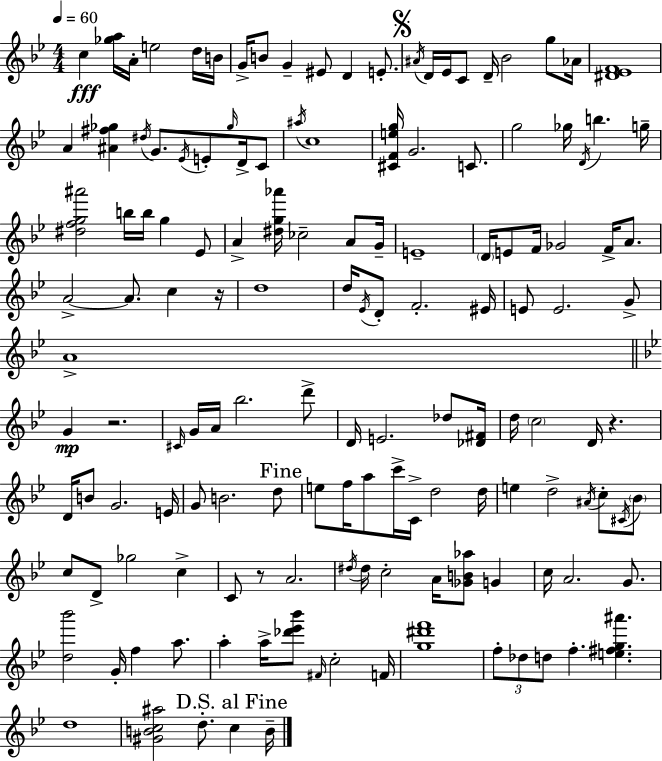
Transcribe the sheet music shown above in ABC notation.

X:1
T:
M:4/4
L:1/8
Q:1/4=60
K:Bb
!fff!c2 [_ga]/2 .A/2 =e4 d/2 =B/2 | !accent!G/2 =B !tenuto!G2 ^E D2 .=E3/2 !segno!| {/^A/2} D/2 E/2 C !tenuto!D/2 B4 g _A/2 | [^DEF]8 |
A2 [^A^f_g]2 {/^d/2} =G3/2 {/E/2} .=E {_g/2} !accent!=D/2 C | {/^a/2} c8 | [^CF=eg]/2 G6 =C3/2 | g4 _g/2 {/D/2} =b3 !tenuto!=g/2 |
[^dfg^a']4 =b/2 =b/2 g2 E | !accent!A2 [^dg_a']/2 !tenuto!_c4 =A !tenuto!G/2 | !tenuto!=E8 | D/2 =E F/2 _G4 !accent!F/2 A3/2 |
!accent!A4- A3/2 c2 z/2 | d8 | d/2 {/E/2} .D .F6 ^E/2 | =E =E6 !accent!G |
!accent!A8 ||
K:Gm
!mp!G2 z6 | {^C/2} G/2 A/2 b6 !accent!d' | D/2 =E6 _d [_D^F]/2 | d/2 c4 D/2 z3 |
D/2 =B G6 =E/2 | G =B6 d "^Fine"| =e f/2 a !accent!c'/2 !accent!C/2 d4 d/2 | =e2 !accent!d4 {/^A/2} .c {/^C/2} B |
c !accent!D _g4 !accent!c2 | C z A6 | {/^d/2} ^d/2 .c4 A/2 [_G=B_a] =G2 | c/2 A6 G3/2 |
[db']4 .G/2 f2 a3/2 | .a2 !accent!a/2 [_d'e'b'] {^F/2} .c4 =F/2 | [g^d'f']8 | (3.f _d =d .f3 [=e^fg^a']3 |
d8 | [^G=Bc^a]4 .d3/2 c2 !tenuto!=B/2 "^D.S. al Fine"|]